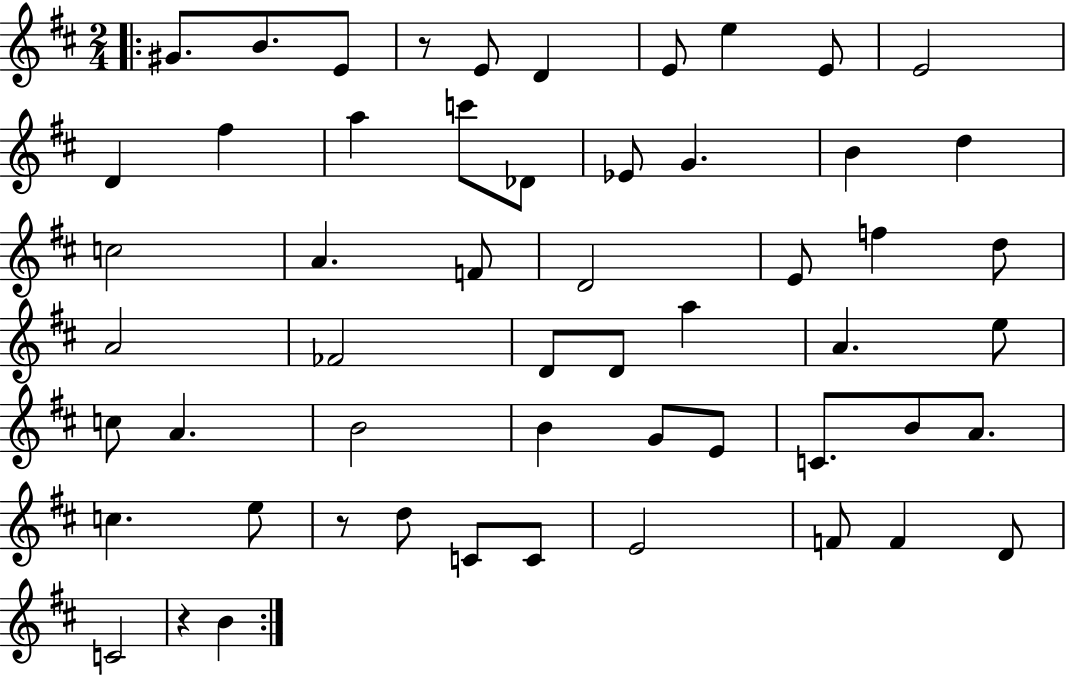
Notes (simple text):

G#4/e. B4/e. E4/e R/e E4/e D4/q E4/e E5/q E4/e E4/h D4/q F#5/q A5/q C6/e Db4/e Eb4/e G4/q. B4/q D5/q C5/h A4/q. F4/e D4/h E4/e F5/q D5/e A4/h Fb4/h D4/e D4/e A5/q A4/q. E5/e C5/e A4/q. B4/h B4/q G4/e E4/e C4/e. B4/e A4/e. C5/q. E5/e R/e D5/e C4/e C4/e E4/h F4/e F4/q D4/e C4/h R/q B4/q